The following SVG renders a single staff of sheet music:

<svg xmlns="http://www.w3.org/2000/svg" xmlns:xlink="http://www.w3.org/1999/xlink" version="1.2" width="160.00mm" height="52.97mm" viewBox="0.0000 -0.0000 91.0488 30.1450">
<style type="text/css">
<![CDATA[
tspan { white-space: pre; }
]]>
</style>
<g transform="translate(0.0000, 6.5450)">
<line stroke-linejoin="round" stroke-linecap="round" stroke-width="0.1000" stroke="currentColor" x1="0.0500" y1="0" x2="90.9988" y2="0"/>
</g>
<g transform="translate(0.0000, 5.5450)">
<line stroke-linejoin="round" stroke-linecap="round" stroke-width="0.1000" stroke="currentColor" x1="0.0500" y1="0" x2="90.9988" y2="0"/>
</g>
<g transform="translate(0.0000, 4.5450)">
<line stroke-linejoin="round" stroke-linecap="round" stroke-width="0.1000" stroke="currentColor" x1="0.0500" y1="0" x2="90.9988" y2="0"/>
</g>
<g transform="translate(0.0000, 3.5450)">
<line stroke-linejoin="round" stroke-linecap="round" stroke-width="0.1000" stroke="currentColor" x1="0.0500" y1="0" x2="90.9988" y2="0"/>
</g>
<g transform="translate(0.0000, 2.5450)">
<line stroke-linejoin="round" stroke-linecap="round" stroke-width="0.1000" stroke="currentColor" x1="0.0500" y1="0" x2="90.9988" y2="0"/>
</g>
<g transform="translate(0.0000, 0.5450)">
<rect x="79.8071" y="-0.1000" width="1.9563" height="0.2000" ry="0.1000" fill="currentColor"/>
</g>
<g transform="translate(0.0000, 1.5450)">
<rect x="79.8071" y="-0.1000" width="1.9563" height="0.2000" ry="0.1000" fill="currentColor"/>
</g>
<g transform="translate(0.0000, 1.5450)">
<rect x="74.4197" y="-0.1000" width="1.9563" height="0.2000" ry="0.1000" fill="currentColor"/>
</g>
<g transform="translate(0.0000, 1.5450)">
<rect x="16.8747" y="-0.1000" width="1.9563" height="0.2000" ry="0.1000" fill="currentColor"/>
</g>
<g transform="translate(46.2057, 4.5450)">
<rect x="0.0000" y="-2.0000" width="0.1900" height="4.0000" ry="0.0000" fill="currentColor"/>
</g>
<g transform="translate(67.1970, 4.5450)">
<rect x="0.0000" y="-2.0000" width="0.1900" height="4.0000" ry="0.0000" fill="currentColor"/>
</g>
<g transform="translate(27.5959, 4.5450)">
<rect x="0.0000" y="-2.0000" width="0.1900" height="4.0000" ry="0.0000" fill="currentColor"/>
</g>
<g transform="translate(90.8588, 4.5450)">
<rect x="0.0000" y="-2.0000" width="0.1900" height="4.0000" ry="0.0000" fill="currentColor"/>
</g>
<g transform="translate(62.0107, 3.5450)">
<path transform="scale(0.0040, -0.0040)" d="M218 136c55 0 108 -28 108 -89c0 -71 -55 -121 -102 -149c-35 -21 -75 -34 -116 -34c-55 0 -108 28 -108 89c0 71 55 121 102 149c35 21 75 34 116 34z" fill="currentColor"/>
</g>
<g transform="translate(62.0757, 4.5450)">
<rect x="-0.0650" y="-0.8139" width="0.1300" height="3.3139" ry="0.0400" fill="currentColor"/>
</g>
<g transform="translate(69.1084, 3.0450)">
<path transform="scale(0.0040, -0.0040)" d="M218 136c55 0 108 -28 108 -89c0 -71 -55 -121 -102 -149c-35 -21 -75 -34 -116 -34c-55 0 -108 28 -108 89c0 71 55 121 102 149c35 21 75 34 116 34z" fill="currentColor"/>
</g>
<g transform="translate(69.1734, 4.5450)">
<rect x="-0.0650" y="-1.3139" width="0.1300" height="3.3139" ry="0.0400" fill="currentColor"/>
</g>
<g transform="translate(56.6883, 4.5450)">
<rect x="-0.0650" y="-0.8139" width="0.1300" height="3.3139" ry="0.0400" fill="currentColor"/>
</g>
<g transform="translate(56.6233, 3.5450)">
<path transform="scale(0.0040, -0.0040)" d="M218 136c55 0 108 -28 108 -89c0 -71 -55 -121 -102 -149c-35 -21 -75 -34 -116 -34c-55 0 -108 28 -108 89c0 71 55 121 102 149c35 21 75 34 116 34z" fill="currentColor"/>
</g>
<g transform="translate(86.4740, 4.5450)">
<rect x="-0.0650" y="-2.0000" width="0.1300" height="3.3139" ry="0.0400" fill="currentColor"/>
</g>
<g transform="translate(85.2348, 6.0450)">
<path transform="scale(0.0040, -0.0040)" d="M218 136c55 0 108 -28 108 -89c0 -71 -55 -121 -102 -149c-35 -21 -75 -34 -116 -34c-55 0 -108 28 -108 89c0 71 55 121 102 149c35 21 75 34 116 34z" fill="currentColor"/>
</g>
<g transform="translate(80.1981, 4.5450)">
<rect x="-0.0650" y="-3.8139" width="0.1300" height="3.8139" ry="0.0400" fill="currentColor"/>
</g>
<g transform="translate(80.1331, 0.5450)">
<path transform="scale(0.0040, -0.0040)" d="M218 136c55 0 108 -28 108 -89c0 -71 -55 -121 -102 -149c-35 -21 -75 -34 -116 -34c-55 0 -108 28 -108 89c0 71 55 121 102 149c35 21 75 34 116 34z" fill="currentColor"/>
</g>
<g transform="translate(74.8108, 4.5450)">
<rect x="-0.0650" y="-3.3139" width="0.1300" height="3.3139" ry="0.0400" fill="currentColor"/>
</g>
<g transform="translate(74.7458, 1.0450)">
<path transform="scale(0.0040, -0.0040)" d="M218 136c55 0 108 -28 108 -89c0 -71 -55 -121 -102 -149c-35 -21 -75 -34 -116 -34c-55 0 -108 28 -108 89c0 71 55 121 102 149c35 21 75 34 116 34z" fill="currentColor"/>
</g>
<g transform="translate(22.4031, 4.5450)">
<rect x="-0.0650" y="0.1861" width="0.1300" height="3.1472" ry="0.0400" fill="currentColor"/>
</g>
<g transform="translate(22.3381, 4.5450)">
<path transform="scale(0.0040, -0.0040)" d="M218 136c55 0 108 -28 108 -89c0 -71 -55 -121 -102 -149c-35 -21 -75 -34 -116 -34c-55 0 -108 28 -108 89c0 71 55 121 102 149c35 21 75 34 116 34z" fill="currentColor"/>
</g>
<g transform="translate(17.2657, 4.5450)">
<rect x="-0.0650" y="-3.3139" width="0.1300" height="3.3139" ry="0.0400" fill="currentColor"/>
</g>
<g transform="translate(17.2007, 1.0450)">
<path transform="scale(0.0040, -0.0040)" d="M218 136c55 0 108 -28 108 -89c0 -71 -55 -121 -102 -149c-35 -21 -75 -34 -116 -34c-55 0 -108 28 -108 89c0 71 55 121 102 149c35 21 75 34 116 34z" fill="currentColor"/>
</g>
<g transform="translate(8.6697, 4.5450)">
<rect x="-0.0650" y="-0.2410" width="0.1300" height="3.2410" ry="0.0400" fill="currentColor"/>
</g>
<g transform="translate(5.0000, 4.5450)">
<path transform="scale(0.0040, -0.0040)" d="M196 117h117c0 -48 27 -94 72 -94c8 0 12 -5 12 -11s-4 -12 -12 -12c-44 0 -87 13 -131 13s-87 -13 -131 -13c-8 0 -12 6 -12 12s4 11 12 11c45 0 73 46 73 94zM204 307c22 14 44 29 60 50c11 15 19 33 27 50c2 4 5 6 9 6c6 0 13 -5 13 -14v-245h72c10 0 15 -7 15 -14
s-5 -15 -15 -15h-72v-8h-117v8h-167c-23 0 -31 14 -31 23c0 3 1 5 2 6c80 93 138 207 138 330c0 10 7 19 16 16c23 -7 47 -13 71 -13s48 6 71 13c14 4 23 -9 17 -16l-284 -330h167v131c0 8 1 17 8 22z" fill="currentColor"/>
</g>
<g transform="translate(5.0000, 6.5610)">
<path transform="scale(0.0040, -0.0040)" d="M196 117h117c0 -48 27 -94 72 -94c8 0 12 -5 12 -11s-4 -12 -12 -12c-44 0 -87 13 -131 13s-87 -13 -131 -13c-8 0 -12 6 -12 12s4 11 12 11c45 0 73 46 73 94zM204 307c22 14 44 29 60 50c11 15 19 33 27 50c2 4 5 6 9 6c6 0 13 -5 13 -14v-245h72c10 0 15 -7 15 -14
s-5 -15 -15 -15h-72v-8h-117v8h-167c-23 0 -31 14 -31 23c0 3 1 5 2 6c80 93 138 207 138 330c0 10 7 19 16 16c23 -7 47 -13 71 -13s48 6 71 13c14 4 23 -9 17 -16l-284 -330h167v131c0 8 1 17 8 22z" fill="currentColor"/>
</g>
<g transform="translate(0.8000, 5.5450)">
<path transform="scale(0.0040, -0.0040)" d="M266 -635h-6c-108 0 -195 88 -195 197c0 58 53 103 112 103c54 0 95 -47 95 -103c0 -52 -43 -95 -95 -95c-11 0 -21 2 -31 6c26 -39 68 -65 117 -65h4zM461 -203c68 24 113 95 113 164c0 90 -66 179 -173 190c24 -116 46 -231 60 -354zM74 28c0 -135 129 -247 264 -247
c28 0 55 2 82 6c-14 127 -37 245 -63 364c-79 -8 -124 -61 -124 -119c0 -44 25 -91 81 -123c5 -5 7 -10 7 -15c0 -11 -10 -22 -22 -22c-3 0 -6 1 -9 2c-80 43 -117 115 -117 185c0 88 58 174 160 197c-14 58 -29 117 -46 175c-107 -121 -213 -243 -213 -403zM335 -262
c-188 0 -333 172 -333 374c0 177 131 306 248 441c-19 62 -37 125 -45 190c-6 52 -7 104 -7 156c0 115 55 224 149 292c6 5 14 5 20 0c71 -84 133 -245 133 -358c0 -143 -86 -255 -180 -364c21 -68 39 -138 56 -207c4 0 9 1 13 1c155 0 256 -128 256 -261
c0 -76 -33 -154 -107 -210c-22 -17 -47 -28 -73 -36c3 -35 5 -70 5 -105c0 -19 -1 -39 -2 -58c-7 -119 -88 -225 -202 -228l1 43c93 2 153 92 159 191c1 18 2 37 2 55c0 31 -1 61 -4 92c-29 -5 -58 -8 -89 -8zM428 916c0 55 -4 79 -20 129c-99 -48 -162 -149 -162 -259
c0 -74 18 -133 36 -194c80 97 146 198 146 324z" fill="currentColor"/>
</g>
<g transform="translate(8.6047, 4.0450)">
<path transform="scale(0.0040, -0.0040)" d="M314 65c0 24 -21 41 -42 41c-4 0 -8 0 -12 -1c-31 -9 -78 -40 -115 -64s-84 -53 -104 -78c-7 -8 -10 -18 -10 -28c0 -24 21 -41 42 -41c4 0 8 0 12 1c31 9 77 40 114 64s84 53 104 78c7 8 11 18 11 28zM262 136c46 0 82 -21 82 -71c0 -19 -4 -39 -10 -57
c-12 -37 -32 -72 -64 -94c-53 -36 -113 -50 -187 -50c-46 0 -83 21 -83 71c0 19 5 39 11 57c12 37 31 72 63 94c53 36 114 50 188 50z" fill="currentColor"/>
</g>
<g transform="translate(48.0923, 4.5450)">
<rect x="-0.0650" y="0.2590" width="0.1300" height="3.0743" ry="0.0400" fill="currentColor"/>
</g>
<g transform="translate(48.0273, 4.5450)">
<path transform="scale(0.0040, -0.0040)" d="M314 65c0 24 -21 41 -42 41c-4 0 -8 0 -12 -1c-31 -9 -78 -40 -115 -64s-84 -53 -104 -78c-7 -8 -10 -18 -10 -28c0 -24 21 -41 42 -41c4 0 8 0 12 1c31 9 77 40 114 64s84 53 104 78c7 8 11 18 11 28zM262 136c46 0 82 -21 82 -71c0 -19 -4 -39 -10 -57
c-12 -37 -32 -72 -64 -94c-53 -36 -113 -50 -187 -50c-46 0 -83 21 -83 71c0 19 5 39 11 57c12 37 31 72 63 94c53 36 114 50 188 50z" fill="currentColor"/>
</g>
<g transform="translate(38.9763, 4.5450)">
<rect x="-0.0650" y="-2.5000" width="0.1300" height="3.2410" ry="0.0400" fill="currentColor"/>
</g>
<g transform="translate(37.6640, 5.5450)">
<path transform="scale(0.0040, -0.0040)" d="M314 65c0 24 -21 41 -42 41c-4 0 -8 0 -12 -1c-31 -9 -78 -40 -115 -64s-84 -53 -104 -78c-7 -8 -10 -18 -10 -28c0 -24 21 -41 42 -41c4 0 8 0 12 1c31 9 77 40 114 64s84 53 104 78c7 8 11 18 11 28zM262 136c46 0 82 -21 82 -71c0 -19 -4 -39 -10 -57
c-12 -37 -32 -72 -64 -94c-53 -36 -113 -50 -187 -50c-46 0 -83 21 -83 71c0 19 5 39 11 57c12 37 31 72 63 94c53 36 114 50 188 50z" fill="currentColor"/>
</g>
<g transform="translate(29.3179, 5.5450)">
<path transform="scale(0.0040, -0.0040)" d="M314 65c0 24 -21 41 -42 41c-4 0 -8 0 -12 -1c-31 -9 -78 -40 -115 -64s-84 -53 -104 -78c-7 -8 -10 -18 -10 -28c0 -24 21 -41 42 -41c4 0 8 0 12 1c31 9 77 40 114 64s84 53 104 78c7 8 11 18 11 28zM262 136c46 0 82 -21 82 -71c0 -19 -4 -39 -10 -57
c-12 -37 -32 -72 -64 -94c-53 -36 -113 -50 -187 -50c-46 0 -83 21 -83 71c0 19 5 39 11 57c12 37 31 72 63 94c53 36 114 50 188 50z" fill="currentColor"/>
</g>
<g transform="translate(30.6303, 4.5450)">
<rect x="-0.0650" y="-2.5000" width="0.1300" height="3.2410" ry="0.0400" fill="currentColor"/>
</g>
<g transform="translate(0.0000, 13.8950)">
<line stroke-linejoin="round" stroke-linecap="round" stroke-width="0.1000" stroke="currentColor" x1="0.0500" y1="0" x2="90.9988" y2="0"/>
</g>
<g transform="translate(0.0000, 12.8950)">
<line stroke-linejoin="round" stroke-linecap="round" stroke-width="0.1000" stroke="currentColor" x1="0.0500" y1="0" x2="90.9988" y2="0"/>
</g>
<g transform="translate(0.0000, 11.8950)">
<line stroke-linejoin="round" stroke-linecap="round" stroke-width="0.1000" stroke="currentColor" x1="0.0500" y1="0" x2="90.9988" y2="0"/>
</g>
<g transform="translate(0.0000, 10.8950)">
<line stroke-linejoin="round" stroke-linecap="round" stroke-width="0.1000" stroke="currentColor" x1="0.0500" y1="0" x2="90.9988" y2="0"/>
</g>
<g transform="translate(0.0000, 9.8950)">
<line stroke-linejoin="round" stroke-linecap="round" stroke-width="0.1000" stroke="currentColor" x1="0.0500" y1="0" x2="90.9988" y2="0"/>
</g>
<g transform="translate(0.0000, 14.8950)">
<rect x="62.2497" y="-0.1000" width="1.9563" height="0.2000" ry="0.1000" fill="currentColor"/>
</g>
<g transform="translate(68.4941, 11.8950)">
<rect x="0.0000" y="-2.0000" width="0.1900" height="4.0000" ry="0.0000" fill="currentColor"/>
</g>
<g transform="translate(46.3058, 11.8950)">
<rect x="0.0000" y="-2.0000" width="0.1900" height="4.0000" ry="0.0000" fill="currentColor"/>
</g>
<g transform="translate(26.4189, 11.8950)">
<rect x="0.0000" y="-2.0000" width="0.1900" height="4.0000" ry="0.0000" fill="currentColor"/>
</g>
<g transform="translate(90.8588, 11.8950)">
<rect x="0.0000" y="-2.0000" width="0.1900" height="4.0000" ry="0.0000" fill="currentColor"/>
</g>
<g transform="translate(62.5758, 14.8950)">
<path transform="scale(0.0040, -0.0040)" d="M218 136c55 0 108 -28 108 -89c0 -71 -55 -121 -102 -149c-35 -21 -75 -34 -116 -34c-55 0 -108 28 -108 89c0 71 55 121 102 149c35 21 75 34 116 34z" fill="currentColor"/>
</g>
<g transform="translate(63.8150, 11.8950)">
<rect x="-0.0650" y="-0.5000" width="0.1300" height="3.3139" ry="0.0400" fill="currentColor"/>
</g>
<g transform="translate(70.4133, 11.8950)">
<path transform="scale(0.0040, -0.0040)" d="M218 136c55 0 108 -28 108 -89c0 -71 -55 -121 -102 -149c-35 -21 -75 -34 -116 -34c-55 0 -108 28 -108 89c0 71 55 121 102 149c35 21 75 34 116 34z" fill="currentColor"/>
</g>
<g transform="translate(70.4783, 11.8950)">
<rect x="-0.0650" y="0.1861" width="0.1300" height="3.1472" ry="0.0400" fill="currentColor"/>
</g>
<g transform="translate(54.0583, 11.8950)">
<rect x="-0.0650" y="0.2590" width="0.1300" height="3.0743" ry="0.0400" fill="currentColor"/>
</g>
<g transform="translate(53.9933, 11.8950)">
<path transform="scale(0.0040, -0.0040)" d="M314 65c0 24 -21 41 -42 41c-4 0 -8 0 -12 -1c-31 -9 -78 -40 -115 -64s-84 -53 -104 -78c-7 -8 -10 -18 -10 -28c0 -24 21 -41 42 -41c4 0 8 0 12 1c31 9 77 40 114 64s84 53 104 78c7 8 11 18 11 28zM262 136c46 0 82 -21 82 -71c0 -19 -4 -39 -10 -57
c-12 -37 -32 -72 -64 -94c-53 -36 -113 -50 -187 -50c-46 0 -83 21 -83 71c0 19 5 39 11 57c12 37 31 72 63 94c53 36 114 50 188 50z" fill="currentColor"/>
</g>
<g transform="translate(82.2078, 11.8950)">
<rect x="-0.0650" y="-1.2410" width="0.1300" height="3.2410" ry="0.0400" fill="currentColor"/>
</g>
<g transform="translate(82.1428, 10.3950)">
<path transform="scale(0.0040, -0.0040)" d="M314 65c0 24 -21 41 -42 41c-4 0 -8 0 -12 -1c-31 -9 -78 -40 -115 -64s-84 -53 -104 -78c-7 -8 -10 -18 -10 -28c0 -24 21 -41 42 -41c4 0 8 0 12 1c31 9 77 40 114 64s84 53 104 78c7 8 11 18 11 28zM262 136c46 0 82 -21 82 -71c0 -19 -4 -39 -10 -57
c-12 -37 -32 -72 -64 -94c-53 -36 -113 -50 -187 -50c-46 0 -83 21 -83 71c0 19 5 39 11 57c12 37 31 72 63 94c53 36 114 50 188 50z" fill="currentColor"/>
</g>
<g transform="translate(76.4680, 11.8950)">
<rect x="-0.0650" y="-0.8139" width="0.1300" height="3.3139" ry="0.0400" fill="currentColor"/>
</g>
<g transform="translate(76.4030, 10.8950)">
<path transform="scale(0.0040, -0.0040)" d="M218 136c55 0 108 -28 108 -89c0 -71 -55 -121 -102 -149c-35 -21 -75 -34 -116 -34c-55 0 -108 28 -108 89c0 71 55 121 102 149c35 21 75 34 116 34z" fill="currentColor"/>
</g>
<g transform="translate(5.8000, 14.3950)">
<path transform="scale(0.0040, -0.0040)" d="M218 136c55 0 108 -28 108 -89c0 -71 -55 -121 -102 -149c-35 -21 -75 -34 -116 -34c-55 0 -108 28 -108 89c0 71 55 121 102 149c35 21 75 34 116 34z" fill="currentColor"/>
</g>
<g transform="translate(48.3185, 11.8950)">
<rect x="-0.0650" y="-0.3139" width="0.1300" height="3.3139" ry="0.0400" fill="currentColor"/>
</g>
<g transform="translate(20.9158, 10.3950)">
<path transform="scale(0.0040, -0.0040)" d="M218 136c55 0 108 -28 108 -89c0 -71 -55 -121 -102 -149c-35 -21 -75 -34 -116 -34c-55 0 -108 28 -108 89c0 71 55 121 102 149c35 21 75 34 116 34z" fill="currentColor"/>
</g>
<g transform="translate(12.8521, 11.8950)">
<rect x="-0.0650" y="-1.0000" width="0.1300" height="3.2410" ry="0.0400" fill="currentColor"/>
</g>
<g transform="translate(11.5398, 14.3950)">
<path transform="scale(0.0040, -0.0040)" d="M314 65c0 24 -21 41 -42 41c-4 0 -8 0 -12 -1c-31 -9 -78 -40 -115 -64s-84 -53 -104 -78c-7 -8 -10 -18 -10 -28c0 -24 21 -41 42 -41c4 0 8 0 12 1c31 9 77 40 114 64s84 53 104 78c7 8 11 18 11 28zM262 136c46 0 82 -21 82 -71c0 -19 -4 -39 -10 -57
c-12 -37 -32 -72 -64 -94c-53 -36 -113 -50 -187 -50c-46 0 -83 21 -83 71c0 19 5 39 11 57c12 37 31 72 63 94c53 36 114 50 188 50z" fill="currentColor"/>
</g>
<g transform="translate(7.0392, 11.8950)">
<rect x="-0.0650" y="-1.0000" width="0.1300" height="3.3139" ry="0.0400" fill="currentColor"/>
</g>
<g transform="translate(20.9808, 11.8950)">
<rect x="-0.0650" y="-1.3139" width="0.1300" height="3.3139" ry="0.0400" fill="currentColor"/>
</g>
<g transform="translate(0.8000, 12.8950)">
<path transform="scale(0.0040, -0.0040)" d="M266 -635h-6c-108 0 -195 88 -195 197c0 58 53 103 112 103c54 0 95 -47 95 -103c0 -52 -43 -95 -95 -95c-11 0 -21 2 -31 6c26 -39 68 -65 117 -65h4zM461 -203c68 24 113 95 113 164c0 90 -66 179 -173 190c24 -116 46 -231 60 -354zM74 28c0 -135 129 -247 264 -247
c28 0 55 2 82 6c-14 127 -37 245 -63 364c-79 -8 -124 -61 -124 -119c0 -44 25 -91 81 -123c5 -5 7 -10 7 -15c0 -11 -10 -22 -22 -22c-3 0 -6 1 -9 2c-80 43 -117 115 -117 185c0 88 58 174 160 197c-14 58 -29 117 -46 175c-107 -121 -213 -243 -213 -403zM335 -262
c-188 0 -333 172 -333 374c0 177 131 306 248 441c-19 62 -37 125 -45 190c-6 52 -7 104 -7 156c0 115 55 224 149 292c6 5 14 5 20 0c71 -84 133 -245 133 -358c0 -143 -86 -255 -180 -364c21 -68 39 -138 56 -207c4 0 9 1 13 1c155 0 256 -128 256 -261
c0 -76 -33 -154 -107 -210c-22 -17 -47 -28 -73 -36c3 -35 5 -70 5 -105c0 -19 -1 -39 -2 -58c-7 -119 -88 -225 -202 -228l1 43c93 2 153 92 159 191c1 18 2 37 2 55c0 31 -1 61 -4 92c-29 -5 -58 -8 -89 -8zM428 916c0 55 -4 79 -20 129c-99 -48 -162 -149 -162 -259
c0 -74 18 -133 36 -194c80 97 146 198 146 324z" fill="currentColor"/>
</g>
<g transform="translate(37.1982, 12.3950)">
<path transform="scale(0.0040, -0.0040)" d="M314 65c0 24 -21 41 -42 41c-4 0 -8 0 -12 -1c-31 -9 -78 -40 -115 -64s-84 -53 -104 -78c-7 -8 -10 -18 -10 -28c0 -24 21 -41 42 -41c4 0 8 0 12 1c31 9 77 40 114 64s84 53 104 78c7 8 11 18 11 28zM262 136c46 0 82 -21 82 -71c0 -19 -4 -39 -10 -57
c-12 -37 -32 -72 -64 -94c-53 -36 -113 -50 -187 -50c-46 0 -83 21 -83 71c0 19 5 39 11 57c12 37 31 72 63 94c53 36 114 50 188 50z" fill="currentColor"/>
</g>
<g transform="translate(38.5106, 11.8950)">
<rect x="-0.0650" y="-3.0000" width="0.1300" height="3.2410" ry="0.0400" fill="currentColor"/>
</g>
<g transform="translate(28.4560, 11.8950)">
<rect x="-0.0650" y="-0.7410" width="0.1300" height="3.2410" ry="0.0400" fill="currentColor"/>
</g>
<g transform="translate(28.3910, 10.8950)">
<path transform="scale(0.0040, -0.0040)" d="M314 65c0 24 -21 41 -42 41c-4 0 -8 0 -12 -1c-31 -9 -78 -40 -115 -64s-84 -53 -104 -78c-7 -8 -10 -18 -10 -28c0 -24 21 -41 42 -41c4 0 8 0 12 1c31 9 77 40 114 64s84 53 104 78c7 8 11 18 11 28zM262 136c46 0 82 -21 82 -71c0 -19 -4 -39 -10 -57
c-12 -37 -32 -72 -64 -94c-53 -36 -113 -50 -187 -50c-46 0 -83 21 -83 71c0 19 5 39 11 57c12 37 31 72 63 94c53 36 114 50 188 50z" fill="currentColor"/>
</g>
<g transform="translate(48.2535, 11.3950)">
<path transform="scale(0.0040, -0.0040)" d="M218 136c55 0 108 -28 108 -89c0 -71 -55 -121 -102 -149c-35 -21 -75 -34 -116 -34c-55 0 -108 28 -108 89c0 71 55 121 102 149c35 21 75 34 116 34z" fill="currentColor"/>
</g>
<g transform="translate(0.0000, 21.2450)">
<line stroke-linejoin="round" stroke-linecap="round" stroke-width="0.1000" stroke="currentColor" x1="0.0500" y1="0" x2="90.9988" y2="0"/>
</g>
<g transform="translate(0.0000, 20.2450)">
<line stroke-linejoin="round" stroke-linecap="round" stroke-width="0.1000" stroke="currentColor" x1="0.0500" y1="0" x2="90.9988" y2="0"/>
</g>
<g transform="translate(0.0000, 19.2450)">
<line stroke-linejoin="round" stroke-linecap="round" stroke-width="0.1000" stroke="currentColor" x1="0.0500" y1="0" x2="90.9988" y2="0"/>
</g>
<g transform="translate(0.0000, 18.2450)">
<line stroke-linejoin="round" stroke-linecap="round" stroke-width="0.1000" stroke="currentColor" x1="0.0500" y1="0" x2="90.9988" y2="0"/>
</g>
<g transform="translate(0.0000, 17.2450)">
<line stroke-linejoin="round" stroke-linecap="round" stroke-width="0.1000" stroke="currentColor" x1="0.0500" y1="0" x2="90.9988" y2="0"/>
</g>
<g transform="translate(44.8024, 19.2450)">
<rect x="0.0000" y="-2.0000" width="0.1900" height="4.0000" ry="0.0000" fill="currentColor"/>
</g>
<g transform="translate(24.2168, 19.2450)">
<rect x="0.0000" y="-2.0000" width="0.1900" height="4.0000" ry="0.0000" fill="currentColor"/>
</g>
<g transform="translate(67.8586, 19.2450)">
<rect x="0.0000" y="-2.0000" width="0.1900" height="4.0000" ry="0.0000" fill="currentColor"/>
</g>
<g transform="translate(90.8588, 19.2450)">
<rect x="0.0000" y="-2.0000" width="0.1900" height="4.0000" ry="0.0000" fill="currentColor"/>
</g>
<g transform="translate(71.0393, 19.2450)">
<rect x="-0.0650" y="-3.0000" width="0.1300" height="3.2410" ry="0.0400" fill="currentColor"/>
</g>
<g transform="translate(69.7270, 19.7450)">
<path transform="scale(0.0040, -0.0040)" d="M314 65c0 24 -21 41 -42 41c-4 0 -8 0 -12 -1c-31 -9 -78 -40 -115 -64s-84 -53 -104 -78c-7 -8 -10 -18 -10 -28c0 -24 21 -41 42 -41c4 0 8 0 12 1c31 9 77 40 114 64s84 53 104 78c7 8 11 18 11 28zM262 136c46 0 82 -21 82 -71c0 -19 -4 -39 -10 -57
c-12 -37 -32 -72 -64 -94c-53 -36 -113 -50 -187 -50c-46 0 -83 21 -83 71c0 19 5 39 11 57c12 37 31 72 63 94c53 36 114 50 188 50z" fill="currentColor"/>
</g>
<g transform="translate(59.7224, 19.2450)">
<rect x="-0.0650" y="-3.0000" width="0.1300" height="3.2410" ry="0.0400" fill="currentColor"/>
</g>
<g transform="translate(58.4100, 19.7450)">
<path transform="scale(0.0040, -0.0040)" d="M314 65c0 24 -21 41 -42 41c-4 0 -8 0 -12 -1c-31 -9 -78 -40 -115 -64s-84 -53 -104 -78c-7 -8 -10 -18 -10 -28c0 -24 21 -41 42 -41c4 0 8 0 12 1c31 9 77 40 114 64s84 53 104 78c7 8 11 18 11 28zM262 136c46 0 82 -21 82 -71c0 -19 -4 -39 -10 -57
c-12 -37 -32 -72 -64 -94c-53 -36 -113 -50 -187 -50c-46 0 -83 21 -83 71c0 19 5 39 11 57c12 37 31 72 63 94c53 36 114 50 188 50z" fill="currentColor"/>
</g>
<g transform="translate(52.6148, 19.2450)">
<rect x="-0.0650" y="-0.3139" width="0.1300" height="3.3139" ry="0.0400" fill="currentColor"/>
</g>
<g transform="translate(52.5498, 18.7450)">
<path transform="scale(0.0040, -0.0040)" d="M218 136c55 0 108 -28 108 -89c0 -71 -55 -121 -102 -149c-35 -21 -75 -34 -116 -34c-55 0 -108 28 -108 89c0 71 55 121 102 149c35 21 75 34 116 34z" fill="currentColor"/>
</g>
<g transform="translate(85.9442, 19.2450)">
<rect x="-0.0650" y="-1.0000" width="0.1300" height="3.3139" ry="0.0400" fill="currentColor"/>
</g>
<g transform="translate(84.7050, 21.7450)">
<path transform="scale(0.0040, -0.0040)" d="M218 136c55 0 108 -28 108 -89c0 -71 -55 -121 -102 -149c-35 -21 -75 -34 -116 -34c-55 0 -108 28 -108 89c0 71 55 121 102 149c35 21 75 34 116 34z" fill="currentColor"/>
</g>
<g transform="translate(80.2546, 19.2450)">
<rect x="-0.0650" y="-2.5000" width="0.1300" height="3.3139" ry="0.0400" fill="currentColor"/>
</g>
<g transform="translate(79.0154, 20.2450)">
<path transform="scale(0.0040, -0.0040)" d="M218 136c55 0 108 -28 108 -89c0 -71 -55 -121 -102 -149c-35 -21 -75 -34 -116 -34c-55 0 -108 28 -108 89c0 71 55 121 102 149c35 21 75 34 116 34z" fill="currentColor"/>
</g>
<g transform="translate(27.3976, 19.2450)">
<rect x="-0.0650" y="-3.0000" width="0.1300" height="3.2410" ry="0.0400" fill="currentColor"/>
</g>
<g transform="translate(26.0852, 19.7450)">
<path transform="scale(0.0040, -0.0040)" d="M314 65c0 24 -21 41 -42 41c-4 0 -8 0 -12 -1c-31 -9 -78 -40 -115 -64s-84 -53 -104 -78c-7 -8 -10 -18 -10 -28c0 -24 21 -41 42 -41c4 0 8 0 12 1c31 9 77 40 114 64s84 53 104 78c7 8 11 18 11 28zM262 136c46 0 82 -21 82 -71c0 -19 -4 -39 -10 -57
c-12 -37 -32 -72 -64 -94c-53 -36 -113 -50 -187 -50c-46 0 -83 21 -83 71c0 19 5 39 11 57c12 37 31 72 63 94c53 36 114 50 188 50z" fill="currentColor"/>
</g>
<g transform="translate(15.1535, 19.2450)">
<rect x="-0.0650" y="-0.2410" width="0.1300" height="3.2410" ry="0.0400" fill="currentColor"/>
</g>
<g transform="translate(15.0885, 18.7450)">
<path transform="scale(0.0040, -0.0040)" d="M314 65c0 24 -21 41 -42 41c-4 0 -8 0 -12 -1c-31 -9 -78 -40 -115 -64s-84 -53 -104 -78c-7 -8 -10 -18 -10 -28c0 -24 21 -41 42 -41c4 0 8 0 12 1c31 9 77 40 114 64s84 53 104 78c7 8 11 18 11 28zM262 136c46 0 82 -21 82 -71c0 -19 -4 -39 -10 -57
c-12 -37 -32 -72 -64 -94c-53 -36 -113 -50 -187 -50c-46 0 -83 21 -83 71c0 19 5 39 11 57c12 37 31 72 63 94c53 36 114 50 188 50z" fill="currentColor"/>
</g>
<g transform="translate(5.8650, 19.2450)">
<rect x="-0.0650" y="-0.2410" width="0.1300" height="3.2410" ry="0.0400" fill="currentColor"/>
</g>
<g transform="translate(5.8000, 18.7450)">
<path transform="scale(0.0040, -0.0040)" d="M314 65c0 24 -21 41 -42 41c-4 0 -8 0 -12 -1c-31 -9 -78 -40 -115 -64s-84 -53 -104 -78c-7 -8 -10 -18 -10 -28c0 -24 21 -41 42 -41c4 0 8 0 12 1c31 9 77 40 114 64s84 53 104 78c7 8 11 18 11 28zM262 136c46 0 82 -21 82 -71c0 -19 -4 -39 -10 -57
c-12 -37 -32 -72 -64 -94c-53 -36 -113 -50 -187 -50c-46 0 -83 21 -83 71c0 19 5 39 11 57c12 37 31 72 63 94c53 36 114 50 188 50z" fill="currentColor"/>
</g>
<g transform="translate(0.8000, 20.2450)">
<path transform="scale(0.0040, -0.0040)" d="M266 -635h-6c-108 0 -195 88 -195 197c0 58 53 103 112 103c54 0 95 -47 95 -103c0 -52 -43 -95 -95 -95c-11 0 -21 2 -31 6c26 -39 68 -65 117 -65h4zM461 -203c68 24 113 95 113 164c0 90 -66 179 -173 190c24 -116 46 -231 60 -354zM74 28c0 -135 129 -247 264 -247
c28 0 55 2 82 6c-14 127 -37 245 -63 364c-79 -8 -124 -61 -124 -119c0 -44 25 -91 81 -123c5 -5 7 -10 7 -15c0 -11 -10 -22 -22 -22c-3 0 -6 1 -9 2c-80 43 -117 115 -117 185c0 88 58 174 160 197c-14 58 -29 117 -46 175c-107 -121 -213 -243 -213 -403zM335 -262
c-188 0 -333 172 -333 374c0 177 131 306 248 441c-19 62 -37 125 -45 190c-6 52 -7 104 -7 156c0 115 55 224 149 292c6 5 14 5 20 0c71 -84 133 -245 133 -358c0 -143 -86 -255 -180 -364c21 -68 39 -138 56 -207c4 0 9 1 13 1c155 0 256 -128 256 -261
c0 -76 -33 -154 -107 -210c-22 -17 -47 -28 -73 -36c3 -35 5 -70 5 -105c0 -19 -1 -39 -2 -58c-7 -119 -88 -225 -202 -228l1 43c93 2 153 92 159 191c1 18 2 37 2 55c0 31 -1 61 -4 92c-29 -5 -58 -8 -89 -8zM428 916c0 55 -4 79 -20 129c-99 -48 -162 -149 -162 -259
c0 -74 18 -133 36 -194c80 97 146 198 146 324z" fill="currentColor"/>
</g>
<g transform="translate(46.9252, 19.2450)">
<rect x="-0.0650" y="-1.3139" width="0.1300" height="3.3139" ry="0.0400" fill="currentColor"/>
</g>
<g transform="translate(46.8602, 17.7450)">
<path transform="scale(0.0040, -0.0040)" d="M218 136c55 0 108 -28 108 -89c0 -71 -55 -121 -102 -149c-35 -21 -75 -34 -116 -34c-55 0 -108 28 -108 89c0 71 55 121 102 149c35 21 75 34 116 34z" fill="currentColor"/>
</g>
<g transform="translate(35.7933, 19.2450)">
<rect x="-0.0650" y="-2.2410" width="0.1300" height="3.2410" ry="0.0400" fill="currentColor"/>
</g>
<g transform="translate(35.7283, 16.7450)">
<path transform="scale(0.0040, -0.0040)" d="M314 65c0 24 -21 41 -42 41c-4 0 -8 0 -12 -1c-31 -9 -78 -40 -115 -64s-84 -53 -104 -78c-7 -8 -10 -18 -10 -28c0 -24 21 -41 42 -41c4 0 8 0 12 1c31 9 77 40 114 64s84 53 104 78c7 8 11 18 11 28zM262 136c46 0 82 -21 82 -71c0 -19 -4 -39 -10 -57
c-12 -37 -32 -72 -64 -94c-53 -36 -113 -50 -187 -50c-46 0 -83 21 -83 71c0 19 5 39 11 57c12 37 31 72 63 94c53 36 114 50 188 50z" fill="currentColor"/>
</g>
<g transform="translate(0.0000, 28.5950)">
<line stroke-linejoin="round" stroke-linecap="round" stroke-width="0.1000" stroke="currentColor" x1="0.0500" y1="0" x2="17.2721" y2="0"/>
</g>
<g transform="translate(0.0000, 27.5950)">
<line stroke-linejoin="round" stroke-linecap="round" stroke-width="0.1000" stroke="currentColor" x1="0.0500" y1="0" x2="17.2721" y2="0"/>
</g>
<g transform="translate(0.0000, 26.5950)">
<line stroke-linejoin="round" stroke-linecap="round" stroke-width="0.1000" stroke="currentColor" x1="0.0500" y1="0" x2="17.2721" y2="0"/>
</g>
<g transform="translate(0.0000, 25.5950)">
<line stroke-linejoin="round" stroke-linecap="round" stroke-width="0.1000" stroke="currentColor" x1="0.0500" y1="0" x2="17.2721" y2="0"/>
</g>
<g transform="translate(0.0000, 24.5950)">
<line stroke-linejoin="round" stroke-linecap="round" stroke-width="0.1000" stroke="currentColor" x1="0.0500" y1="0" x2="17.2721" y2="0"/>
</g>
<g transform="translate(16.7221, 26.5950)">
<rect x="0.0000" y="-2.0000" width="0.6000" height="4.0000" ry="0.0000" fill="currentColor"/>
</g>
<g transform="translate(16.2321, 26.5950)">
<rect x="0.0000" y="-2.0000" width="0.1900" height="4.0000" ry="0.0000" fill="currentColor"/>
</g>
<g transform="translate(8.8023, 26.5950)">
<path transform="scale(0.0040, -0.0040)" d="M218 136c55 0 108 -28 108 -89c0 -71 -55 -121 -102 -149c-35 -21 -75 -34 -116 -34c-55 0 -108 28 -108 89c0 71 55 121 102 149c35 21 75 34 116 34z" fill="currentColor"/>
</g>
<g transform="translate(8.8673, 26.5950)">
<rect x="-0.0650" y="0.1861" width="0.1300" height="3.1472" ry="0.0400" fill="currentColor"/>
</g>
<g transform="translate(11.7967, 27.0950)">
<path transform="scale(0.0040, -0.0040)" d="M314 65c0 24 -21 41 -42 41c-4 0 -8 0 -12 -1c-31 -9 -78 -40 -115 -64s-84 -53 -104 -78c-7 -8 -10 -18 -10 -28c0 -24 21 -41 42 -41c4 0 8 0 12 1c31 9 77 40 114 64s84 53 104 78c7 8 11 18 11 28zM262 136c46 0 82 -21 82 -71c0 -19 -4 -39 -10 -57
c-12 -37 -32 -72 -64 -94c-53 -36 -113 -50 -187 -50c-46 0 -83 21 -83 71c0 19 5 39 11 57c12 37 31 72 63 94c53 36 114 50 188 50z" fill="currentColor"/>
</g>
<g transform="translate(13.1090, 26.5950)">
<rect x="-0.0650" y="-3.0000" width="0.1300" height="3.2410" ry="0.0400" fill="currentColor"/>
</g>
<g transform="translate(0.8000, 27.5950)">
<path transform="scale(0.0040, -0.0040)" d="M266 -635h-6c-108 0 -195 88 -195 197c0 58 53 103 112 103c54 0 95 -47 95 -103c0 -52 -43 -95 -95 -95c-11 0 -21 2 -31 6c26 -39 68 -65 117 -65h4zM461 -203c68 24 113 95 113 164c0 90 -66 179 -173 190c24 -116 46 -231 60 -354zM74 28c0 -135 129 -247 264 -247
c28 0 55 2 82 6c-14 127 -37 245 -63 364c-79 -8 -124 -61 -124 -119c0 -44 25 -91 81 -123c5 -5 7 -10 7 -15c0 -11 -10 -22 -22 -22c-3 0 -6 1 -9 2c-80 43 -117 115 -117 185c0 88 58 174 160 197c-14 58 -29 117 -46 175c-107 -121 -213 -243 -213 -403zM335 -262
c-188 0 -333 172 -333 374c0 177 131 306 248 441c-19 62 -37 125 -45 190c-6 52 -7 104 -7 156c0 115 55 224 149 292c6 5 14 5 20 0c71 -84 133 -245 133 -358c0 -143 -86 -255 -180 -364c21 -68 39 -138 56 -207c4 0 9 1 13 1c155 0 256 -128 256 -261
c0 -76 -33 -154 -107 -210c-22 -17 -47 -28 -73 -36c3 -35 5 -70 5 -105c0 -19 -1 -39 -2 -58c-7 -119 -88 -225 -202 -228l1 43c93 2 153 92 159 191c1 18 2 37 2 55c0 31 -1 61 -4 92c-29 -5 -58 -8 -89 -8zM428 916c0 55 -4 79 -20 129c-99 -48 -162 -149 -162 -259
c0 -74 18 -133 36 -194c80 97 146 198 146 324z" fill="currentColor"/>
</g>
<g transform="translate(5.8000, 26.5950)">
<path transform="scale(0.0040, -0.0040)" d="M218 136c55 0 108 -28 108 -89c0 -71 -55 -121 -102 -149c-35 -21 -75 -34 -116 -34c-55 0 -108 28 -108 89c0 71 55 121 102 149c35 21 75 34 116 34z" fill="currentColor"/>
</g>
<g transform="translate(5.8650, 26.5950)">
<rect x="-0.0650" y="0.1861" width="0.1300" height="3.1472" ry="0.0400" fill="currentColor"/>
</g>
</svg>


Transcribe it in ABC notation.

X:1
T:
M:4/4
L:1/8
K:C
c4 b2 B2 | G4 G4 | B4 d2 d2 | e2 b2 c'2 F2 |
D2 D4 e2 | d4 A4 | c2 B4 C2 | B2 d2 e4 |
c4 c4 | A4 g4 | e2 c2 A4 | A4 G2 D2 |
B2 B2 A4 |]